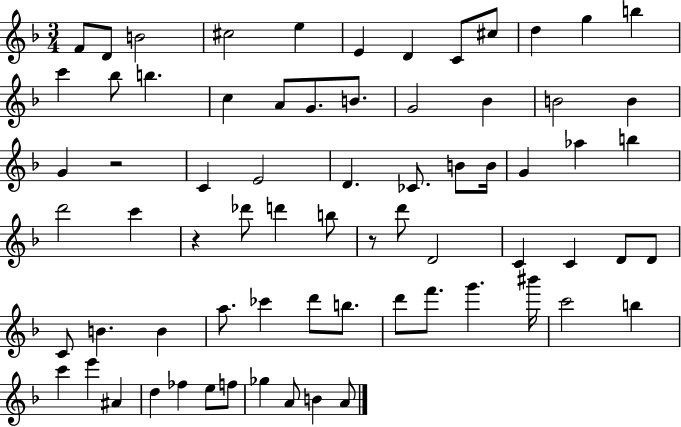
F4/e D4/e B4/h C#5/h E5/q E4/q D4/q C4/e C#5/e D5/q G5/q B5/q C6/q Bb5/e B5/q. C5/q A4/e G4/e. B4/e. G4/h Bb4/q B4/h B4/q G4/q R/h C4/q E4/h D4/q. Cb4/e. B4/e B4/s G4/q Ab5/q B5/q D6/h C6/q R/q Db6/e D6/q B5/e R/e D6/e D4/h C4/q C4/q D4/e D4/e C4/e B4/q. B4/q A5/e. Cb6/q D6/e B5/e. D6/e F6/e. G6/q. B#6/s C6/h B5/q C6/q E6/q A#4/q D5/q Fb5/q E5/e F5/e Gb5/q A4/e B4/q A4/e